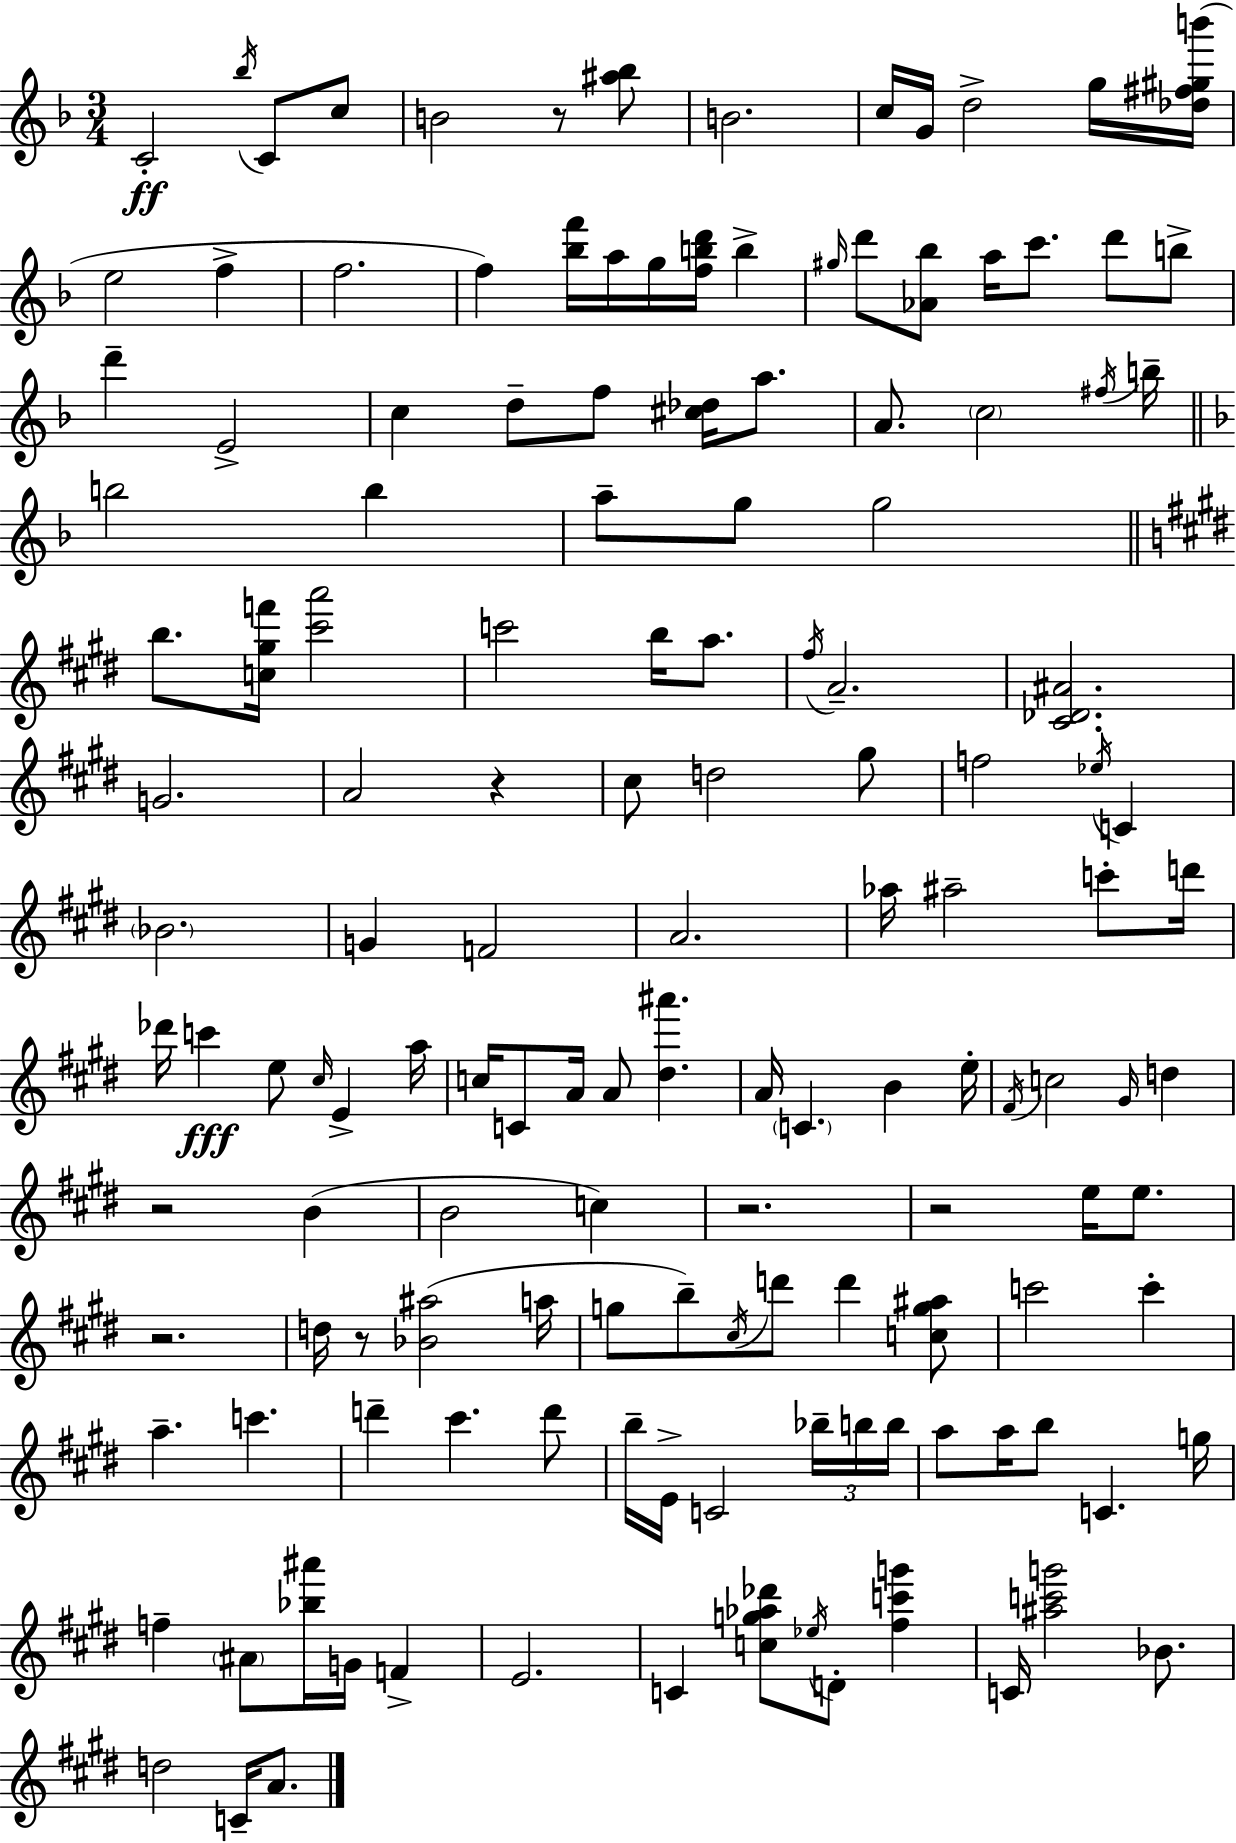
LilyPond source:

{
  \clef treble
  \numericTimeSignature
  \time 3/4
  \key f \major
  c'2-.\ff \acciaccatura { bes''16 } c'8 c''8 | b'2 r8 <ais'' bes''>8 | b'2. | c''16 g'16 d''2-> g''16 <des'' fis'' gis'' b'''>16( | \break e''2 f''4-> | f''2. | f''4) <bes'' f'''>16 a''16 g''16 <f'' b'' d'''>16 b''4-> | \grace { gis''16 } d'''8 <aes' bes''>8 a''16 c'''8. d'''8 b''8-> | \break d'''4-- e'2-> | c''4 d''8-- f''8 <cis'' des''>16 a''8. | a'8. \parenthesize c''2 \acciaccatura { fis''16 } b''16-- | \bar "||" \break \key d \minor b''2 b''4 | a''8-- g''8 g''2 | \bar "||" \break \key e \major b''8. <c'' gis'' f'''>16 <cis''' a'''>2 | c'''2 b''16 a''8. | \acciaccatura { fis''16 } a'2.-- | <cis' des' ais'>2. | \break g'2. | a'2 r4 | cis''8 d''2 gis''8 | f''2 \acciaccatura { ees''16 } c'4 | \break \parenthesize bes'2. | g'4 f'2 | a'2. | aes''16 ais''2-- c'''8-. d'''16 | \break des'''16 c'''4\fff e''8 \grace { cis''16 } e'4-> a''16 | c''16 c'8 a'16 a'8 <dis'' ais'''>4. | a'16 \parenthesize c'4. b'4 e''16-. | \acciaccatura { fis'16 } c''2 \grace { gis'16 } d''4 | \break r2 b'4( | b'2 c''4) | r2. | r2 e''16 e''8. | \break r2. | d''16 r8 <bes' ais''>2( a''16 | g''8 b''8--) \acciaccatura { cis''16 } d'''8 d'''4 <c'' g'' ais''>8 | c'''2 c'''4-. | \break a''4.-- c'''4. | d'''4-- cis'''4. d'''8 | b''16-- e'16-> c'2 \tuplet 3/2 { bes''16-- b''16 b''16 } | a''8 a''16 b''8 c'4. g''16 | \break f''4-- \parenthesize ais'8 <bes'' ais'''>16 g'16 f'4-> | e'2. | c'4 <c'' g'' aes'' des'''>8 \acciaccatura { ees''16 } d'8-. <fis'' c''' g'''>4 | c'16 <ais'' c''' g'''>2 bes'8. | \break d''2 c'16-- a'8. | \bar "|."
}